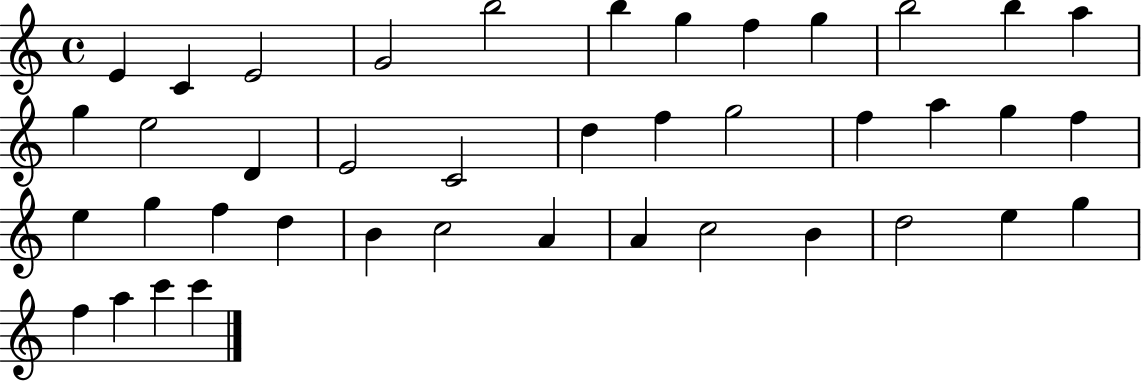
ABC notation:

X:1
T:
M:C
L:1/8
K:C
E2 C2 E4 | G4 b4 | b2 g2 f2 g2 | b4 b2 a2 |
g2 e4 D2 | E4 C4 | d2 f2 g4 | f2 a2 g2 f2 |
e2 g2 f2 d2 | B2 c4 A2 | A2 c4 B2 | d4 e2 g2 |
f2 a2 c'2 c'2 |]